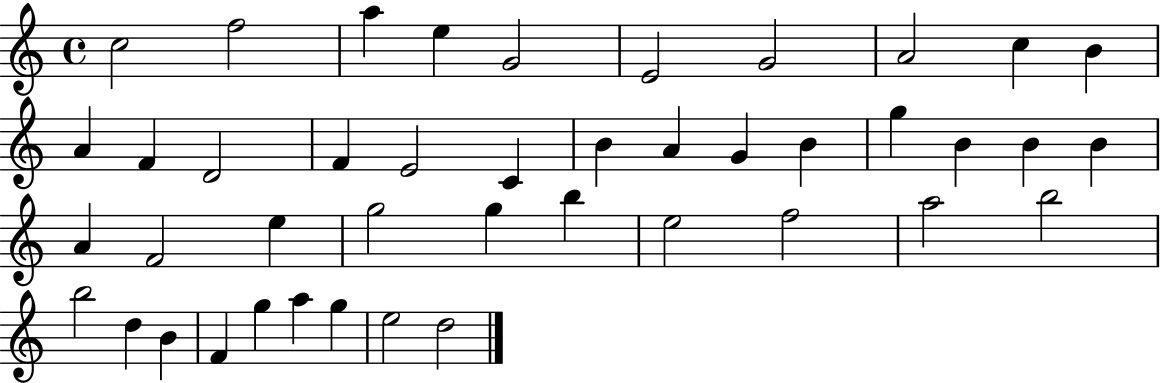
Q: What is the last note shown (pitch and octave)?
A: D5